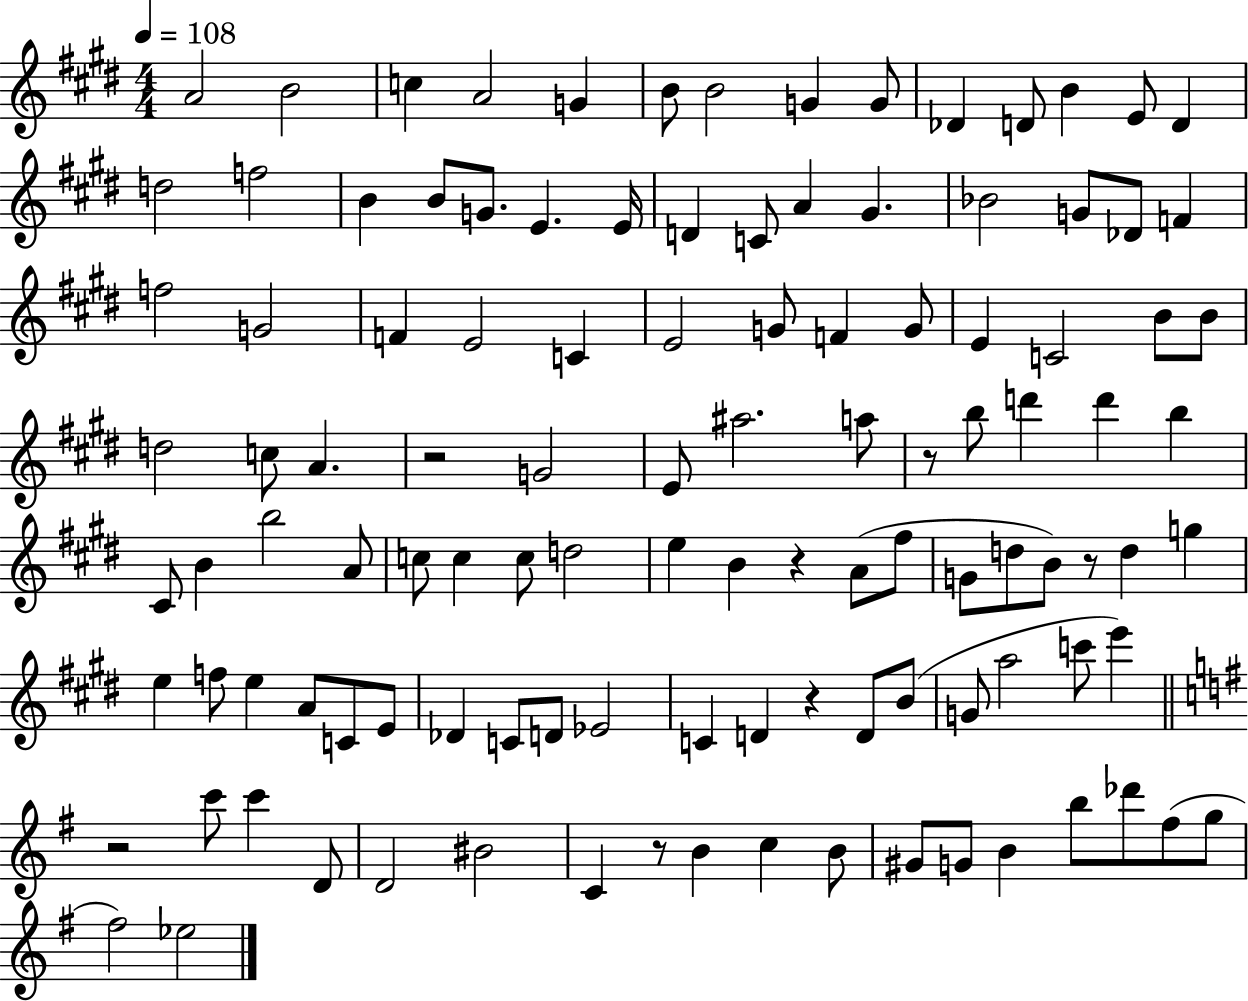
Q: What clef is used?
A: treble